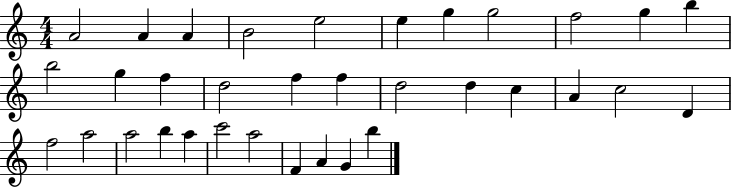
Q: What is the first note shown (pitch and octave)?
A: A4